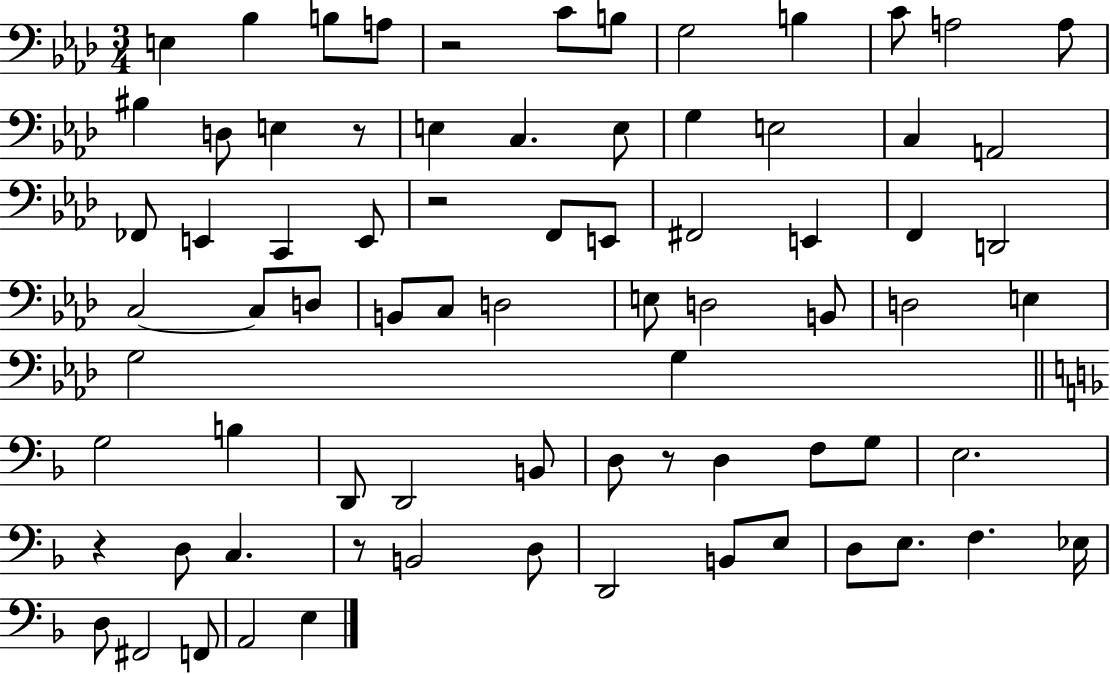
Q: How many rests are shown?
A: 6